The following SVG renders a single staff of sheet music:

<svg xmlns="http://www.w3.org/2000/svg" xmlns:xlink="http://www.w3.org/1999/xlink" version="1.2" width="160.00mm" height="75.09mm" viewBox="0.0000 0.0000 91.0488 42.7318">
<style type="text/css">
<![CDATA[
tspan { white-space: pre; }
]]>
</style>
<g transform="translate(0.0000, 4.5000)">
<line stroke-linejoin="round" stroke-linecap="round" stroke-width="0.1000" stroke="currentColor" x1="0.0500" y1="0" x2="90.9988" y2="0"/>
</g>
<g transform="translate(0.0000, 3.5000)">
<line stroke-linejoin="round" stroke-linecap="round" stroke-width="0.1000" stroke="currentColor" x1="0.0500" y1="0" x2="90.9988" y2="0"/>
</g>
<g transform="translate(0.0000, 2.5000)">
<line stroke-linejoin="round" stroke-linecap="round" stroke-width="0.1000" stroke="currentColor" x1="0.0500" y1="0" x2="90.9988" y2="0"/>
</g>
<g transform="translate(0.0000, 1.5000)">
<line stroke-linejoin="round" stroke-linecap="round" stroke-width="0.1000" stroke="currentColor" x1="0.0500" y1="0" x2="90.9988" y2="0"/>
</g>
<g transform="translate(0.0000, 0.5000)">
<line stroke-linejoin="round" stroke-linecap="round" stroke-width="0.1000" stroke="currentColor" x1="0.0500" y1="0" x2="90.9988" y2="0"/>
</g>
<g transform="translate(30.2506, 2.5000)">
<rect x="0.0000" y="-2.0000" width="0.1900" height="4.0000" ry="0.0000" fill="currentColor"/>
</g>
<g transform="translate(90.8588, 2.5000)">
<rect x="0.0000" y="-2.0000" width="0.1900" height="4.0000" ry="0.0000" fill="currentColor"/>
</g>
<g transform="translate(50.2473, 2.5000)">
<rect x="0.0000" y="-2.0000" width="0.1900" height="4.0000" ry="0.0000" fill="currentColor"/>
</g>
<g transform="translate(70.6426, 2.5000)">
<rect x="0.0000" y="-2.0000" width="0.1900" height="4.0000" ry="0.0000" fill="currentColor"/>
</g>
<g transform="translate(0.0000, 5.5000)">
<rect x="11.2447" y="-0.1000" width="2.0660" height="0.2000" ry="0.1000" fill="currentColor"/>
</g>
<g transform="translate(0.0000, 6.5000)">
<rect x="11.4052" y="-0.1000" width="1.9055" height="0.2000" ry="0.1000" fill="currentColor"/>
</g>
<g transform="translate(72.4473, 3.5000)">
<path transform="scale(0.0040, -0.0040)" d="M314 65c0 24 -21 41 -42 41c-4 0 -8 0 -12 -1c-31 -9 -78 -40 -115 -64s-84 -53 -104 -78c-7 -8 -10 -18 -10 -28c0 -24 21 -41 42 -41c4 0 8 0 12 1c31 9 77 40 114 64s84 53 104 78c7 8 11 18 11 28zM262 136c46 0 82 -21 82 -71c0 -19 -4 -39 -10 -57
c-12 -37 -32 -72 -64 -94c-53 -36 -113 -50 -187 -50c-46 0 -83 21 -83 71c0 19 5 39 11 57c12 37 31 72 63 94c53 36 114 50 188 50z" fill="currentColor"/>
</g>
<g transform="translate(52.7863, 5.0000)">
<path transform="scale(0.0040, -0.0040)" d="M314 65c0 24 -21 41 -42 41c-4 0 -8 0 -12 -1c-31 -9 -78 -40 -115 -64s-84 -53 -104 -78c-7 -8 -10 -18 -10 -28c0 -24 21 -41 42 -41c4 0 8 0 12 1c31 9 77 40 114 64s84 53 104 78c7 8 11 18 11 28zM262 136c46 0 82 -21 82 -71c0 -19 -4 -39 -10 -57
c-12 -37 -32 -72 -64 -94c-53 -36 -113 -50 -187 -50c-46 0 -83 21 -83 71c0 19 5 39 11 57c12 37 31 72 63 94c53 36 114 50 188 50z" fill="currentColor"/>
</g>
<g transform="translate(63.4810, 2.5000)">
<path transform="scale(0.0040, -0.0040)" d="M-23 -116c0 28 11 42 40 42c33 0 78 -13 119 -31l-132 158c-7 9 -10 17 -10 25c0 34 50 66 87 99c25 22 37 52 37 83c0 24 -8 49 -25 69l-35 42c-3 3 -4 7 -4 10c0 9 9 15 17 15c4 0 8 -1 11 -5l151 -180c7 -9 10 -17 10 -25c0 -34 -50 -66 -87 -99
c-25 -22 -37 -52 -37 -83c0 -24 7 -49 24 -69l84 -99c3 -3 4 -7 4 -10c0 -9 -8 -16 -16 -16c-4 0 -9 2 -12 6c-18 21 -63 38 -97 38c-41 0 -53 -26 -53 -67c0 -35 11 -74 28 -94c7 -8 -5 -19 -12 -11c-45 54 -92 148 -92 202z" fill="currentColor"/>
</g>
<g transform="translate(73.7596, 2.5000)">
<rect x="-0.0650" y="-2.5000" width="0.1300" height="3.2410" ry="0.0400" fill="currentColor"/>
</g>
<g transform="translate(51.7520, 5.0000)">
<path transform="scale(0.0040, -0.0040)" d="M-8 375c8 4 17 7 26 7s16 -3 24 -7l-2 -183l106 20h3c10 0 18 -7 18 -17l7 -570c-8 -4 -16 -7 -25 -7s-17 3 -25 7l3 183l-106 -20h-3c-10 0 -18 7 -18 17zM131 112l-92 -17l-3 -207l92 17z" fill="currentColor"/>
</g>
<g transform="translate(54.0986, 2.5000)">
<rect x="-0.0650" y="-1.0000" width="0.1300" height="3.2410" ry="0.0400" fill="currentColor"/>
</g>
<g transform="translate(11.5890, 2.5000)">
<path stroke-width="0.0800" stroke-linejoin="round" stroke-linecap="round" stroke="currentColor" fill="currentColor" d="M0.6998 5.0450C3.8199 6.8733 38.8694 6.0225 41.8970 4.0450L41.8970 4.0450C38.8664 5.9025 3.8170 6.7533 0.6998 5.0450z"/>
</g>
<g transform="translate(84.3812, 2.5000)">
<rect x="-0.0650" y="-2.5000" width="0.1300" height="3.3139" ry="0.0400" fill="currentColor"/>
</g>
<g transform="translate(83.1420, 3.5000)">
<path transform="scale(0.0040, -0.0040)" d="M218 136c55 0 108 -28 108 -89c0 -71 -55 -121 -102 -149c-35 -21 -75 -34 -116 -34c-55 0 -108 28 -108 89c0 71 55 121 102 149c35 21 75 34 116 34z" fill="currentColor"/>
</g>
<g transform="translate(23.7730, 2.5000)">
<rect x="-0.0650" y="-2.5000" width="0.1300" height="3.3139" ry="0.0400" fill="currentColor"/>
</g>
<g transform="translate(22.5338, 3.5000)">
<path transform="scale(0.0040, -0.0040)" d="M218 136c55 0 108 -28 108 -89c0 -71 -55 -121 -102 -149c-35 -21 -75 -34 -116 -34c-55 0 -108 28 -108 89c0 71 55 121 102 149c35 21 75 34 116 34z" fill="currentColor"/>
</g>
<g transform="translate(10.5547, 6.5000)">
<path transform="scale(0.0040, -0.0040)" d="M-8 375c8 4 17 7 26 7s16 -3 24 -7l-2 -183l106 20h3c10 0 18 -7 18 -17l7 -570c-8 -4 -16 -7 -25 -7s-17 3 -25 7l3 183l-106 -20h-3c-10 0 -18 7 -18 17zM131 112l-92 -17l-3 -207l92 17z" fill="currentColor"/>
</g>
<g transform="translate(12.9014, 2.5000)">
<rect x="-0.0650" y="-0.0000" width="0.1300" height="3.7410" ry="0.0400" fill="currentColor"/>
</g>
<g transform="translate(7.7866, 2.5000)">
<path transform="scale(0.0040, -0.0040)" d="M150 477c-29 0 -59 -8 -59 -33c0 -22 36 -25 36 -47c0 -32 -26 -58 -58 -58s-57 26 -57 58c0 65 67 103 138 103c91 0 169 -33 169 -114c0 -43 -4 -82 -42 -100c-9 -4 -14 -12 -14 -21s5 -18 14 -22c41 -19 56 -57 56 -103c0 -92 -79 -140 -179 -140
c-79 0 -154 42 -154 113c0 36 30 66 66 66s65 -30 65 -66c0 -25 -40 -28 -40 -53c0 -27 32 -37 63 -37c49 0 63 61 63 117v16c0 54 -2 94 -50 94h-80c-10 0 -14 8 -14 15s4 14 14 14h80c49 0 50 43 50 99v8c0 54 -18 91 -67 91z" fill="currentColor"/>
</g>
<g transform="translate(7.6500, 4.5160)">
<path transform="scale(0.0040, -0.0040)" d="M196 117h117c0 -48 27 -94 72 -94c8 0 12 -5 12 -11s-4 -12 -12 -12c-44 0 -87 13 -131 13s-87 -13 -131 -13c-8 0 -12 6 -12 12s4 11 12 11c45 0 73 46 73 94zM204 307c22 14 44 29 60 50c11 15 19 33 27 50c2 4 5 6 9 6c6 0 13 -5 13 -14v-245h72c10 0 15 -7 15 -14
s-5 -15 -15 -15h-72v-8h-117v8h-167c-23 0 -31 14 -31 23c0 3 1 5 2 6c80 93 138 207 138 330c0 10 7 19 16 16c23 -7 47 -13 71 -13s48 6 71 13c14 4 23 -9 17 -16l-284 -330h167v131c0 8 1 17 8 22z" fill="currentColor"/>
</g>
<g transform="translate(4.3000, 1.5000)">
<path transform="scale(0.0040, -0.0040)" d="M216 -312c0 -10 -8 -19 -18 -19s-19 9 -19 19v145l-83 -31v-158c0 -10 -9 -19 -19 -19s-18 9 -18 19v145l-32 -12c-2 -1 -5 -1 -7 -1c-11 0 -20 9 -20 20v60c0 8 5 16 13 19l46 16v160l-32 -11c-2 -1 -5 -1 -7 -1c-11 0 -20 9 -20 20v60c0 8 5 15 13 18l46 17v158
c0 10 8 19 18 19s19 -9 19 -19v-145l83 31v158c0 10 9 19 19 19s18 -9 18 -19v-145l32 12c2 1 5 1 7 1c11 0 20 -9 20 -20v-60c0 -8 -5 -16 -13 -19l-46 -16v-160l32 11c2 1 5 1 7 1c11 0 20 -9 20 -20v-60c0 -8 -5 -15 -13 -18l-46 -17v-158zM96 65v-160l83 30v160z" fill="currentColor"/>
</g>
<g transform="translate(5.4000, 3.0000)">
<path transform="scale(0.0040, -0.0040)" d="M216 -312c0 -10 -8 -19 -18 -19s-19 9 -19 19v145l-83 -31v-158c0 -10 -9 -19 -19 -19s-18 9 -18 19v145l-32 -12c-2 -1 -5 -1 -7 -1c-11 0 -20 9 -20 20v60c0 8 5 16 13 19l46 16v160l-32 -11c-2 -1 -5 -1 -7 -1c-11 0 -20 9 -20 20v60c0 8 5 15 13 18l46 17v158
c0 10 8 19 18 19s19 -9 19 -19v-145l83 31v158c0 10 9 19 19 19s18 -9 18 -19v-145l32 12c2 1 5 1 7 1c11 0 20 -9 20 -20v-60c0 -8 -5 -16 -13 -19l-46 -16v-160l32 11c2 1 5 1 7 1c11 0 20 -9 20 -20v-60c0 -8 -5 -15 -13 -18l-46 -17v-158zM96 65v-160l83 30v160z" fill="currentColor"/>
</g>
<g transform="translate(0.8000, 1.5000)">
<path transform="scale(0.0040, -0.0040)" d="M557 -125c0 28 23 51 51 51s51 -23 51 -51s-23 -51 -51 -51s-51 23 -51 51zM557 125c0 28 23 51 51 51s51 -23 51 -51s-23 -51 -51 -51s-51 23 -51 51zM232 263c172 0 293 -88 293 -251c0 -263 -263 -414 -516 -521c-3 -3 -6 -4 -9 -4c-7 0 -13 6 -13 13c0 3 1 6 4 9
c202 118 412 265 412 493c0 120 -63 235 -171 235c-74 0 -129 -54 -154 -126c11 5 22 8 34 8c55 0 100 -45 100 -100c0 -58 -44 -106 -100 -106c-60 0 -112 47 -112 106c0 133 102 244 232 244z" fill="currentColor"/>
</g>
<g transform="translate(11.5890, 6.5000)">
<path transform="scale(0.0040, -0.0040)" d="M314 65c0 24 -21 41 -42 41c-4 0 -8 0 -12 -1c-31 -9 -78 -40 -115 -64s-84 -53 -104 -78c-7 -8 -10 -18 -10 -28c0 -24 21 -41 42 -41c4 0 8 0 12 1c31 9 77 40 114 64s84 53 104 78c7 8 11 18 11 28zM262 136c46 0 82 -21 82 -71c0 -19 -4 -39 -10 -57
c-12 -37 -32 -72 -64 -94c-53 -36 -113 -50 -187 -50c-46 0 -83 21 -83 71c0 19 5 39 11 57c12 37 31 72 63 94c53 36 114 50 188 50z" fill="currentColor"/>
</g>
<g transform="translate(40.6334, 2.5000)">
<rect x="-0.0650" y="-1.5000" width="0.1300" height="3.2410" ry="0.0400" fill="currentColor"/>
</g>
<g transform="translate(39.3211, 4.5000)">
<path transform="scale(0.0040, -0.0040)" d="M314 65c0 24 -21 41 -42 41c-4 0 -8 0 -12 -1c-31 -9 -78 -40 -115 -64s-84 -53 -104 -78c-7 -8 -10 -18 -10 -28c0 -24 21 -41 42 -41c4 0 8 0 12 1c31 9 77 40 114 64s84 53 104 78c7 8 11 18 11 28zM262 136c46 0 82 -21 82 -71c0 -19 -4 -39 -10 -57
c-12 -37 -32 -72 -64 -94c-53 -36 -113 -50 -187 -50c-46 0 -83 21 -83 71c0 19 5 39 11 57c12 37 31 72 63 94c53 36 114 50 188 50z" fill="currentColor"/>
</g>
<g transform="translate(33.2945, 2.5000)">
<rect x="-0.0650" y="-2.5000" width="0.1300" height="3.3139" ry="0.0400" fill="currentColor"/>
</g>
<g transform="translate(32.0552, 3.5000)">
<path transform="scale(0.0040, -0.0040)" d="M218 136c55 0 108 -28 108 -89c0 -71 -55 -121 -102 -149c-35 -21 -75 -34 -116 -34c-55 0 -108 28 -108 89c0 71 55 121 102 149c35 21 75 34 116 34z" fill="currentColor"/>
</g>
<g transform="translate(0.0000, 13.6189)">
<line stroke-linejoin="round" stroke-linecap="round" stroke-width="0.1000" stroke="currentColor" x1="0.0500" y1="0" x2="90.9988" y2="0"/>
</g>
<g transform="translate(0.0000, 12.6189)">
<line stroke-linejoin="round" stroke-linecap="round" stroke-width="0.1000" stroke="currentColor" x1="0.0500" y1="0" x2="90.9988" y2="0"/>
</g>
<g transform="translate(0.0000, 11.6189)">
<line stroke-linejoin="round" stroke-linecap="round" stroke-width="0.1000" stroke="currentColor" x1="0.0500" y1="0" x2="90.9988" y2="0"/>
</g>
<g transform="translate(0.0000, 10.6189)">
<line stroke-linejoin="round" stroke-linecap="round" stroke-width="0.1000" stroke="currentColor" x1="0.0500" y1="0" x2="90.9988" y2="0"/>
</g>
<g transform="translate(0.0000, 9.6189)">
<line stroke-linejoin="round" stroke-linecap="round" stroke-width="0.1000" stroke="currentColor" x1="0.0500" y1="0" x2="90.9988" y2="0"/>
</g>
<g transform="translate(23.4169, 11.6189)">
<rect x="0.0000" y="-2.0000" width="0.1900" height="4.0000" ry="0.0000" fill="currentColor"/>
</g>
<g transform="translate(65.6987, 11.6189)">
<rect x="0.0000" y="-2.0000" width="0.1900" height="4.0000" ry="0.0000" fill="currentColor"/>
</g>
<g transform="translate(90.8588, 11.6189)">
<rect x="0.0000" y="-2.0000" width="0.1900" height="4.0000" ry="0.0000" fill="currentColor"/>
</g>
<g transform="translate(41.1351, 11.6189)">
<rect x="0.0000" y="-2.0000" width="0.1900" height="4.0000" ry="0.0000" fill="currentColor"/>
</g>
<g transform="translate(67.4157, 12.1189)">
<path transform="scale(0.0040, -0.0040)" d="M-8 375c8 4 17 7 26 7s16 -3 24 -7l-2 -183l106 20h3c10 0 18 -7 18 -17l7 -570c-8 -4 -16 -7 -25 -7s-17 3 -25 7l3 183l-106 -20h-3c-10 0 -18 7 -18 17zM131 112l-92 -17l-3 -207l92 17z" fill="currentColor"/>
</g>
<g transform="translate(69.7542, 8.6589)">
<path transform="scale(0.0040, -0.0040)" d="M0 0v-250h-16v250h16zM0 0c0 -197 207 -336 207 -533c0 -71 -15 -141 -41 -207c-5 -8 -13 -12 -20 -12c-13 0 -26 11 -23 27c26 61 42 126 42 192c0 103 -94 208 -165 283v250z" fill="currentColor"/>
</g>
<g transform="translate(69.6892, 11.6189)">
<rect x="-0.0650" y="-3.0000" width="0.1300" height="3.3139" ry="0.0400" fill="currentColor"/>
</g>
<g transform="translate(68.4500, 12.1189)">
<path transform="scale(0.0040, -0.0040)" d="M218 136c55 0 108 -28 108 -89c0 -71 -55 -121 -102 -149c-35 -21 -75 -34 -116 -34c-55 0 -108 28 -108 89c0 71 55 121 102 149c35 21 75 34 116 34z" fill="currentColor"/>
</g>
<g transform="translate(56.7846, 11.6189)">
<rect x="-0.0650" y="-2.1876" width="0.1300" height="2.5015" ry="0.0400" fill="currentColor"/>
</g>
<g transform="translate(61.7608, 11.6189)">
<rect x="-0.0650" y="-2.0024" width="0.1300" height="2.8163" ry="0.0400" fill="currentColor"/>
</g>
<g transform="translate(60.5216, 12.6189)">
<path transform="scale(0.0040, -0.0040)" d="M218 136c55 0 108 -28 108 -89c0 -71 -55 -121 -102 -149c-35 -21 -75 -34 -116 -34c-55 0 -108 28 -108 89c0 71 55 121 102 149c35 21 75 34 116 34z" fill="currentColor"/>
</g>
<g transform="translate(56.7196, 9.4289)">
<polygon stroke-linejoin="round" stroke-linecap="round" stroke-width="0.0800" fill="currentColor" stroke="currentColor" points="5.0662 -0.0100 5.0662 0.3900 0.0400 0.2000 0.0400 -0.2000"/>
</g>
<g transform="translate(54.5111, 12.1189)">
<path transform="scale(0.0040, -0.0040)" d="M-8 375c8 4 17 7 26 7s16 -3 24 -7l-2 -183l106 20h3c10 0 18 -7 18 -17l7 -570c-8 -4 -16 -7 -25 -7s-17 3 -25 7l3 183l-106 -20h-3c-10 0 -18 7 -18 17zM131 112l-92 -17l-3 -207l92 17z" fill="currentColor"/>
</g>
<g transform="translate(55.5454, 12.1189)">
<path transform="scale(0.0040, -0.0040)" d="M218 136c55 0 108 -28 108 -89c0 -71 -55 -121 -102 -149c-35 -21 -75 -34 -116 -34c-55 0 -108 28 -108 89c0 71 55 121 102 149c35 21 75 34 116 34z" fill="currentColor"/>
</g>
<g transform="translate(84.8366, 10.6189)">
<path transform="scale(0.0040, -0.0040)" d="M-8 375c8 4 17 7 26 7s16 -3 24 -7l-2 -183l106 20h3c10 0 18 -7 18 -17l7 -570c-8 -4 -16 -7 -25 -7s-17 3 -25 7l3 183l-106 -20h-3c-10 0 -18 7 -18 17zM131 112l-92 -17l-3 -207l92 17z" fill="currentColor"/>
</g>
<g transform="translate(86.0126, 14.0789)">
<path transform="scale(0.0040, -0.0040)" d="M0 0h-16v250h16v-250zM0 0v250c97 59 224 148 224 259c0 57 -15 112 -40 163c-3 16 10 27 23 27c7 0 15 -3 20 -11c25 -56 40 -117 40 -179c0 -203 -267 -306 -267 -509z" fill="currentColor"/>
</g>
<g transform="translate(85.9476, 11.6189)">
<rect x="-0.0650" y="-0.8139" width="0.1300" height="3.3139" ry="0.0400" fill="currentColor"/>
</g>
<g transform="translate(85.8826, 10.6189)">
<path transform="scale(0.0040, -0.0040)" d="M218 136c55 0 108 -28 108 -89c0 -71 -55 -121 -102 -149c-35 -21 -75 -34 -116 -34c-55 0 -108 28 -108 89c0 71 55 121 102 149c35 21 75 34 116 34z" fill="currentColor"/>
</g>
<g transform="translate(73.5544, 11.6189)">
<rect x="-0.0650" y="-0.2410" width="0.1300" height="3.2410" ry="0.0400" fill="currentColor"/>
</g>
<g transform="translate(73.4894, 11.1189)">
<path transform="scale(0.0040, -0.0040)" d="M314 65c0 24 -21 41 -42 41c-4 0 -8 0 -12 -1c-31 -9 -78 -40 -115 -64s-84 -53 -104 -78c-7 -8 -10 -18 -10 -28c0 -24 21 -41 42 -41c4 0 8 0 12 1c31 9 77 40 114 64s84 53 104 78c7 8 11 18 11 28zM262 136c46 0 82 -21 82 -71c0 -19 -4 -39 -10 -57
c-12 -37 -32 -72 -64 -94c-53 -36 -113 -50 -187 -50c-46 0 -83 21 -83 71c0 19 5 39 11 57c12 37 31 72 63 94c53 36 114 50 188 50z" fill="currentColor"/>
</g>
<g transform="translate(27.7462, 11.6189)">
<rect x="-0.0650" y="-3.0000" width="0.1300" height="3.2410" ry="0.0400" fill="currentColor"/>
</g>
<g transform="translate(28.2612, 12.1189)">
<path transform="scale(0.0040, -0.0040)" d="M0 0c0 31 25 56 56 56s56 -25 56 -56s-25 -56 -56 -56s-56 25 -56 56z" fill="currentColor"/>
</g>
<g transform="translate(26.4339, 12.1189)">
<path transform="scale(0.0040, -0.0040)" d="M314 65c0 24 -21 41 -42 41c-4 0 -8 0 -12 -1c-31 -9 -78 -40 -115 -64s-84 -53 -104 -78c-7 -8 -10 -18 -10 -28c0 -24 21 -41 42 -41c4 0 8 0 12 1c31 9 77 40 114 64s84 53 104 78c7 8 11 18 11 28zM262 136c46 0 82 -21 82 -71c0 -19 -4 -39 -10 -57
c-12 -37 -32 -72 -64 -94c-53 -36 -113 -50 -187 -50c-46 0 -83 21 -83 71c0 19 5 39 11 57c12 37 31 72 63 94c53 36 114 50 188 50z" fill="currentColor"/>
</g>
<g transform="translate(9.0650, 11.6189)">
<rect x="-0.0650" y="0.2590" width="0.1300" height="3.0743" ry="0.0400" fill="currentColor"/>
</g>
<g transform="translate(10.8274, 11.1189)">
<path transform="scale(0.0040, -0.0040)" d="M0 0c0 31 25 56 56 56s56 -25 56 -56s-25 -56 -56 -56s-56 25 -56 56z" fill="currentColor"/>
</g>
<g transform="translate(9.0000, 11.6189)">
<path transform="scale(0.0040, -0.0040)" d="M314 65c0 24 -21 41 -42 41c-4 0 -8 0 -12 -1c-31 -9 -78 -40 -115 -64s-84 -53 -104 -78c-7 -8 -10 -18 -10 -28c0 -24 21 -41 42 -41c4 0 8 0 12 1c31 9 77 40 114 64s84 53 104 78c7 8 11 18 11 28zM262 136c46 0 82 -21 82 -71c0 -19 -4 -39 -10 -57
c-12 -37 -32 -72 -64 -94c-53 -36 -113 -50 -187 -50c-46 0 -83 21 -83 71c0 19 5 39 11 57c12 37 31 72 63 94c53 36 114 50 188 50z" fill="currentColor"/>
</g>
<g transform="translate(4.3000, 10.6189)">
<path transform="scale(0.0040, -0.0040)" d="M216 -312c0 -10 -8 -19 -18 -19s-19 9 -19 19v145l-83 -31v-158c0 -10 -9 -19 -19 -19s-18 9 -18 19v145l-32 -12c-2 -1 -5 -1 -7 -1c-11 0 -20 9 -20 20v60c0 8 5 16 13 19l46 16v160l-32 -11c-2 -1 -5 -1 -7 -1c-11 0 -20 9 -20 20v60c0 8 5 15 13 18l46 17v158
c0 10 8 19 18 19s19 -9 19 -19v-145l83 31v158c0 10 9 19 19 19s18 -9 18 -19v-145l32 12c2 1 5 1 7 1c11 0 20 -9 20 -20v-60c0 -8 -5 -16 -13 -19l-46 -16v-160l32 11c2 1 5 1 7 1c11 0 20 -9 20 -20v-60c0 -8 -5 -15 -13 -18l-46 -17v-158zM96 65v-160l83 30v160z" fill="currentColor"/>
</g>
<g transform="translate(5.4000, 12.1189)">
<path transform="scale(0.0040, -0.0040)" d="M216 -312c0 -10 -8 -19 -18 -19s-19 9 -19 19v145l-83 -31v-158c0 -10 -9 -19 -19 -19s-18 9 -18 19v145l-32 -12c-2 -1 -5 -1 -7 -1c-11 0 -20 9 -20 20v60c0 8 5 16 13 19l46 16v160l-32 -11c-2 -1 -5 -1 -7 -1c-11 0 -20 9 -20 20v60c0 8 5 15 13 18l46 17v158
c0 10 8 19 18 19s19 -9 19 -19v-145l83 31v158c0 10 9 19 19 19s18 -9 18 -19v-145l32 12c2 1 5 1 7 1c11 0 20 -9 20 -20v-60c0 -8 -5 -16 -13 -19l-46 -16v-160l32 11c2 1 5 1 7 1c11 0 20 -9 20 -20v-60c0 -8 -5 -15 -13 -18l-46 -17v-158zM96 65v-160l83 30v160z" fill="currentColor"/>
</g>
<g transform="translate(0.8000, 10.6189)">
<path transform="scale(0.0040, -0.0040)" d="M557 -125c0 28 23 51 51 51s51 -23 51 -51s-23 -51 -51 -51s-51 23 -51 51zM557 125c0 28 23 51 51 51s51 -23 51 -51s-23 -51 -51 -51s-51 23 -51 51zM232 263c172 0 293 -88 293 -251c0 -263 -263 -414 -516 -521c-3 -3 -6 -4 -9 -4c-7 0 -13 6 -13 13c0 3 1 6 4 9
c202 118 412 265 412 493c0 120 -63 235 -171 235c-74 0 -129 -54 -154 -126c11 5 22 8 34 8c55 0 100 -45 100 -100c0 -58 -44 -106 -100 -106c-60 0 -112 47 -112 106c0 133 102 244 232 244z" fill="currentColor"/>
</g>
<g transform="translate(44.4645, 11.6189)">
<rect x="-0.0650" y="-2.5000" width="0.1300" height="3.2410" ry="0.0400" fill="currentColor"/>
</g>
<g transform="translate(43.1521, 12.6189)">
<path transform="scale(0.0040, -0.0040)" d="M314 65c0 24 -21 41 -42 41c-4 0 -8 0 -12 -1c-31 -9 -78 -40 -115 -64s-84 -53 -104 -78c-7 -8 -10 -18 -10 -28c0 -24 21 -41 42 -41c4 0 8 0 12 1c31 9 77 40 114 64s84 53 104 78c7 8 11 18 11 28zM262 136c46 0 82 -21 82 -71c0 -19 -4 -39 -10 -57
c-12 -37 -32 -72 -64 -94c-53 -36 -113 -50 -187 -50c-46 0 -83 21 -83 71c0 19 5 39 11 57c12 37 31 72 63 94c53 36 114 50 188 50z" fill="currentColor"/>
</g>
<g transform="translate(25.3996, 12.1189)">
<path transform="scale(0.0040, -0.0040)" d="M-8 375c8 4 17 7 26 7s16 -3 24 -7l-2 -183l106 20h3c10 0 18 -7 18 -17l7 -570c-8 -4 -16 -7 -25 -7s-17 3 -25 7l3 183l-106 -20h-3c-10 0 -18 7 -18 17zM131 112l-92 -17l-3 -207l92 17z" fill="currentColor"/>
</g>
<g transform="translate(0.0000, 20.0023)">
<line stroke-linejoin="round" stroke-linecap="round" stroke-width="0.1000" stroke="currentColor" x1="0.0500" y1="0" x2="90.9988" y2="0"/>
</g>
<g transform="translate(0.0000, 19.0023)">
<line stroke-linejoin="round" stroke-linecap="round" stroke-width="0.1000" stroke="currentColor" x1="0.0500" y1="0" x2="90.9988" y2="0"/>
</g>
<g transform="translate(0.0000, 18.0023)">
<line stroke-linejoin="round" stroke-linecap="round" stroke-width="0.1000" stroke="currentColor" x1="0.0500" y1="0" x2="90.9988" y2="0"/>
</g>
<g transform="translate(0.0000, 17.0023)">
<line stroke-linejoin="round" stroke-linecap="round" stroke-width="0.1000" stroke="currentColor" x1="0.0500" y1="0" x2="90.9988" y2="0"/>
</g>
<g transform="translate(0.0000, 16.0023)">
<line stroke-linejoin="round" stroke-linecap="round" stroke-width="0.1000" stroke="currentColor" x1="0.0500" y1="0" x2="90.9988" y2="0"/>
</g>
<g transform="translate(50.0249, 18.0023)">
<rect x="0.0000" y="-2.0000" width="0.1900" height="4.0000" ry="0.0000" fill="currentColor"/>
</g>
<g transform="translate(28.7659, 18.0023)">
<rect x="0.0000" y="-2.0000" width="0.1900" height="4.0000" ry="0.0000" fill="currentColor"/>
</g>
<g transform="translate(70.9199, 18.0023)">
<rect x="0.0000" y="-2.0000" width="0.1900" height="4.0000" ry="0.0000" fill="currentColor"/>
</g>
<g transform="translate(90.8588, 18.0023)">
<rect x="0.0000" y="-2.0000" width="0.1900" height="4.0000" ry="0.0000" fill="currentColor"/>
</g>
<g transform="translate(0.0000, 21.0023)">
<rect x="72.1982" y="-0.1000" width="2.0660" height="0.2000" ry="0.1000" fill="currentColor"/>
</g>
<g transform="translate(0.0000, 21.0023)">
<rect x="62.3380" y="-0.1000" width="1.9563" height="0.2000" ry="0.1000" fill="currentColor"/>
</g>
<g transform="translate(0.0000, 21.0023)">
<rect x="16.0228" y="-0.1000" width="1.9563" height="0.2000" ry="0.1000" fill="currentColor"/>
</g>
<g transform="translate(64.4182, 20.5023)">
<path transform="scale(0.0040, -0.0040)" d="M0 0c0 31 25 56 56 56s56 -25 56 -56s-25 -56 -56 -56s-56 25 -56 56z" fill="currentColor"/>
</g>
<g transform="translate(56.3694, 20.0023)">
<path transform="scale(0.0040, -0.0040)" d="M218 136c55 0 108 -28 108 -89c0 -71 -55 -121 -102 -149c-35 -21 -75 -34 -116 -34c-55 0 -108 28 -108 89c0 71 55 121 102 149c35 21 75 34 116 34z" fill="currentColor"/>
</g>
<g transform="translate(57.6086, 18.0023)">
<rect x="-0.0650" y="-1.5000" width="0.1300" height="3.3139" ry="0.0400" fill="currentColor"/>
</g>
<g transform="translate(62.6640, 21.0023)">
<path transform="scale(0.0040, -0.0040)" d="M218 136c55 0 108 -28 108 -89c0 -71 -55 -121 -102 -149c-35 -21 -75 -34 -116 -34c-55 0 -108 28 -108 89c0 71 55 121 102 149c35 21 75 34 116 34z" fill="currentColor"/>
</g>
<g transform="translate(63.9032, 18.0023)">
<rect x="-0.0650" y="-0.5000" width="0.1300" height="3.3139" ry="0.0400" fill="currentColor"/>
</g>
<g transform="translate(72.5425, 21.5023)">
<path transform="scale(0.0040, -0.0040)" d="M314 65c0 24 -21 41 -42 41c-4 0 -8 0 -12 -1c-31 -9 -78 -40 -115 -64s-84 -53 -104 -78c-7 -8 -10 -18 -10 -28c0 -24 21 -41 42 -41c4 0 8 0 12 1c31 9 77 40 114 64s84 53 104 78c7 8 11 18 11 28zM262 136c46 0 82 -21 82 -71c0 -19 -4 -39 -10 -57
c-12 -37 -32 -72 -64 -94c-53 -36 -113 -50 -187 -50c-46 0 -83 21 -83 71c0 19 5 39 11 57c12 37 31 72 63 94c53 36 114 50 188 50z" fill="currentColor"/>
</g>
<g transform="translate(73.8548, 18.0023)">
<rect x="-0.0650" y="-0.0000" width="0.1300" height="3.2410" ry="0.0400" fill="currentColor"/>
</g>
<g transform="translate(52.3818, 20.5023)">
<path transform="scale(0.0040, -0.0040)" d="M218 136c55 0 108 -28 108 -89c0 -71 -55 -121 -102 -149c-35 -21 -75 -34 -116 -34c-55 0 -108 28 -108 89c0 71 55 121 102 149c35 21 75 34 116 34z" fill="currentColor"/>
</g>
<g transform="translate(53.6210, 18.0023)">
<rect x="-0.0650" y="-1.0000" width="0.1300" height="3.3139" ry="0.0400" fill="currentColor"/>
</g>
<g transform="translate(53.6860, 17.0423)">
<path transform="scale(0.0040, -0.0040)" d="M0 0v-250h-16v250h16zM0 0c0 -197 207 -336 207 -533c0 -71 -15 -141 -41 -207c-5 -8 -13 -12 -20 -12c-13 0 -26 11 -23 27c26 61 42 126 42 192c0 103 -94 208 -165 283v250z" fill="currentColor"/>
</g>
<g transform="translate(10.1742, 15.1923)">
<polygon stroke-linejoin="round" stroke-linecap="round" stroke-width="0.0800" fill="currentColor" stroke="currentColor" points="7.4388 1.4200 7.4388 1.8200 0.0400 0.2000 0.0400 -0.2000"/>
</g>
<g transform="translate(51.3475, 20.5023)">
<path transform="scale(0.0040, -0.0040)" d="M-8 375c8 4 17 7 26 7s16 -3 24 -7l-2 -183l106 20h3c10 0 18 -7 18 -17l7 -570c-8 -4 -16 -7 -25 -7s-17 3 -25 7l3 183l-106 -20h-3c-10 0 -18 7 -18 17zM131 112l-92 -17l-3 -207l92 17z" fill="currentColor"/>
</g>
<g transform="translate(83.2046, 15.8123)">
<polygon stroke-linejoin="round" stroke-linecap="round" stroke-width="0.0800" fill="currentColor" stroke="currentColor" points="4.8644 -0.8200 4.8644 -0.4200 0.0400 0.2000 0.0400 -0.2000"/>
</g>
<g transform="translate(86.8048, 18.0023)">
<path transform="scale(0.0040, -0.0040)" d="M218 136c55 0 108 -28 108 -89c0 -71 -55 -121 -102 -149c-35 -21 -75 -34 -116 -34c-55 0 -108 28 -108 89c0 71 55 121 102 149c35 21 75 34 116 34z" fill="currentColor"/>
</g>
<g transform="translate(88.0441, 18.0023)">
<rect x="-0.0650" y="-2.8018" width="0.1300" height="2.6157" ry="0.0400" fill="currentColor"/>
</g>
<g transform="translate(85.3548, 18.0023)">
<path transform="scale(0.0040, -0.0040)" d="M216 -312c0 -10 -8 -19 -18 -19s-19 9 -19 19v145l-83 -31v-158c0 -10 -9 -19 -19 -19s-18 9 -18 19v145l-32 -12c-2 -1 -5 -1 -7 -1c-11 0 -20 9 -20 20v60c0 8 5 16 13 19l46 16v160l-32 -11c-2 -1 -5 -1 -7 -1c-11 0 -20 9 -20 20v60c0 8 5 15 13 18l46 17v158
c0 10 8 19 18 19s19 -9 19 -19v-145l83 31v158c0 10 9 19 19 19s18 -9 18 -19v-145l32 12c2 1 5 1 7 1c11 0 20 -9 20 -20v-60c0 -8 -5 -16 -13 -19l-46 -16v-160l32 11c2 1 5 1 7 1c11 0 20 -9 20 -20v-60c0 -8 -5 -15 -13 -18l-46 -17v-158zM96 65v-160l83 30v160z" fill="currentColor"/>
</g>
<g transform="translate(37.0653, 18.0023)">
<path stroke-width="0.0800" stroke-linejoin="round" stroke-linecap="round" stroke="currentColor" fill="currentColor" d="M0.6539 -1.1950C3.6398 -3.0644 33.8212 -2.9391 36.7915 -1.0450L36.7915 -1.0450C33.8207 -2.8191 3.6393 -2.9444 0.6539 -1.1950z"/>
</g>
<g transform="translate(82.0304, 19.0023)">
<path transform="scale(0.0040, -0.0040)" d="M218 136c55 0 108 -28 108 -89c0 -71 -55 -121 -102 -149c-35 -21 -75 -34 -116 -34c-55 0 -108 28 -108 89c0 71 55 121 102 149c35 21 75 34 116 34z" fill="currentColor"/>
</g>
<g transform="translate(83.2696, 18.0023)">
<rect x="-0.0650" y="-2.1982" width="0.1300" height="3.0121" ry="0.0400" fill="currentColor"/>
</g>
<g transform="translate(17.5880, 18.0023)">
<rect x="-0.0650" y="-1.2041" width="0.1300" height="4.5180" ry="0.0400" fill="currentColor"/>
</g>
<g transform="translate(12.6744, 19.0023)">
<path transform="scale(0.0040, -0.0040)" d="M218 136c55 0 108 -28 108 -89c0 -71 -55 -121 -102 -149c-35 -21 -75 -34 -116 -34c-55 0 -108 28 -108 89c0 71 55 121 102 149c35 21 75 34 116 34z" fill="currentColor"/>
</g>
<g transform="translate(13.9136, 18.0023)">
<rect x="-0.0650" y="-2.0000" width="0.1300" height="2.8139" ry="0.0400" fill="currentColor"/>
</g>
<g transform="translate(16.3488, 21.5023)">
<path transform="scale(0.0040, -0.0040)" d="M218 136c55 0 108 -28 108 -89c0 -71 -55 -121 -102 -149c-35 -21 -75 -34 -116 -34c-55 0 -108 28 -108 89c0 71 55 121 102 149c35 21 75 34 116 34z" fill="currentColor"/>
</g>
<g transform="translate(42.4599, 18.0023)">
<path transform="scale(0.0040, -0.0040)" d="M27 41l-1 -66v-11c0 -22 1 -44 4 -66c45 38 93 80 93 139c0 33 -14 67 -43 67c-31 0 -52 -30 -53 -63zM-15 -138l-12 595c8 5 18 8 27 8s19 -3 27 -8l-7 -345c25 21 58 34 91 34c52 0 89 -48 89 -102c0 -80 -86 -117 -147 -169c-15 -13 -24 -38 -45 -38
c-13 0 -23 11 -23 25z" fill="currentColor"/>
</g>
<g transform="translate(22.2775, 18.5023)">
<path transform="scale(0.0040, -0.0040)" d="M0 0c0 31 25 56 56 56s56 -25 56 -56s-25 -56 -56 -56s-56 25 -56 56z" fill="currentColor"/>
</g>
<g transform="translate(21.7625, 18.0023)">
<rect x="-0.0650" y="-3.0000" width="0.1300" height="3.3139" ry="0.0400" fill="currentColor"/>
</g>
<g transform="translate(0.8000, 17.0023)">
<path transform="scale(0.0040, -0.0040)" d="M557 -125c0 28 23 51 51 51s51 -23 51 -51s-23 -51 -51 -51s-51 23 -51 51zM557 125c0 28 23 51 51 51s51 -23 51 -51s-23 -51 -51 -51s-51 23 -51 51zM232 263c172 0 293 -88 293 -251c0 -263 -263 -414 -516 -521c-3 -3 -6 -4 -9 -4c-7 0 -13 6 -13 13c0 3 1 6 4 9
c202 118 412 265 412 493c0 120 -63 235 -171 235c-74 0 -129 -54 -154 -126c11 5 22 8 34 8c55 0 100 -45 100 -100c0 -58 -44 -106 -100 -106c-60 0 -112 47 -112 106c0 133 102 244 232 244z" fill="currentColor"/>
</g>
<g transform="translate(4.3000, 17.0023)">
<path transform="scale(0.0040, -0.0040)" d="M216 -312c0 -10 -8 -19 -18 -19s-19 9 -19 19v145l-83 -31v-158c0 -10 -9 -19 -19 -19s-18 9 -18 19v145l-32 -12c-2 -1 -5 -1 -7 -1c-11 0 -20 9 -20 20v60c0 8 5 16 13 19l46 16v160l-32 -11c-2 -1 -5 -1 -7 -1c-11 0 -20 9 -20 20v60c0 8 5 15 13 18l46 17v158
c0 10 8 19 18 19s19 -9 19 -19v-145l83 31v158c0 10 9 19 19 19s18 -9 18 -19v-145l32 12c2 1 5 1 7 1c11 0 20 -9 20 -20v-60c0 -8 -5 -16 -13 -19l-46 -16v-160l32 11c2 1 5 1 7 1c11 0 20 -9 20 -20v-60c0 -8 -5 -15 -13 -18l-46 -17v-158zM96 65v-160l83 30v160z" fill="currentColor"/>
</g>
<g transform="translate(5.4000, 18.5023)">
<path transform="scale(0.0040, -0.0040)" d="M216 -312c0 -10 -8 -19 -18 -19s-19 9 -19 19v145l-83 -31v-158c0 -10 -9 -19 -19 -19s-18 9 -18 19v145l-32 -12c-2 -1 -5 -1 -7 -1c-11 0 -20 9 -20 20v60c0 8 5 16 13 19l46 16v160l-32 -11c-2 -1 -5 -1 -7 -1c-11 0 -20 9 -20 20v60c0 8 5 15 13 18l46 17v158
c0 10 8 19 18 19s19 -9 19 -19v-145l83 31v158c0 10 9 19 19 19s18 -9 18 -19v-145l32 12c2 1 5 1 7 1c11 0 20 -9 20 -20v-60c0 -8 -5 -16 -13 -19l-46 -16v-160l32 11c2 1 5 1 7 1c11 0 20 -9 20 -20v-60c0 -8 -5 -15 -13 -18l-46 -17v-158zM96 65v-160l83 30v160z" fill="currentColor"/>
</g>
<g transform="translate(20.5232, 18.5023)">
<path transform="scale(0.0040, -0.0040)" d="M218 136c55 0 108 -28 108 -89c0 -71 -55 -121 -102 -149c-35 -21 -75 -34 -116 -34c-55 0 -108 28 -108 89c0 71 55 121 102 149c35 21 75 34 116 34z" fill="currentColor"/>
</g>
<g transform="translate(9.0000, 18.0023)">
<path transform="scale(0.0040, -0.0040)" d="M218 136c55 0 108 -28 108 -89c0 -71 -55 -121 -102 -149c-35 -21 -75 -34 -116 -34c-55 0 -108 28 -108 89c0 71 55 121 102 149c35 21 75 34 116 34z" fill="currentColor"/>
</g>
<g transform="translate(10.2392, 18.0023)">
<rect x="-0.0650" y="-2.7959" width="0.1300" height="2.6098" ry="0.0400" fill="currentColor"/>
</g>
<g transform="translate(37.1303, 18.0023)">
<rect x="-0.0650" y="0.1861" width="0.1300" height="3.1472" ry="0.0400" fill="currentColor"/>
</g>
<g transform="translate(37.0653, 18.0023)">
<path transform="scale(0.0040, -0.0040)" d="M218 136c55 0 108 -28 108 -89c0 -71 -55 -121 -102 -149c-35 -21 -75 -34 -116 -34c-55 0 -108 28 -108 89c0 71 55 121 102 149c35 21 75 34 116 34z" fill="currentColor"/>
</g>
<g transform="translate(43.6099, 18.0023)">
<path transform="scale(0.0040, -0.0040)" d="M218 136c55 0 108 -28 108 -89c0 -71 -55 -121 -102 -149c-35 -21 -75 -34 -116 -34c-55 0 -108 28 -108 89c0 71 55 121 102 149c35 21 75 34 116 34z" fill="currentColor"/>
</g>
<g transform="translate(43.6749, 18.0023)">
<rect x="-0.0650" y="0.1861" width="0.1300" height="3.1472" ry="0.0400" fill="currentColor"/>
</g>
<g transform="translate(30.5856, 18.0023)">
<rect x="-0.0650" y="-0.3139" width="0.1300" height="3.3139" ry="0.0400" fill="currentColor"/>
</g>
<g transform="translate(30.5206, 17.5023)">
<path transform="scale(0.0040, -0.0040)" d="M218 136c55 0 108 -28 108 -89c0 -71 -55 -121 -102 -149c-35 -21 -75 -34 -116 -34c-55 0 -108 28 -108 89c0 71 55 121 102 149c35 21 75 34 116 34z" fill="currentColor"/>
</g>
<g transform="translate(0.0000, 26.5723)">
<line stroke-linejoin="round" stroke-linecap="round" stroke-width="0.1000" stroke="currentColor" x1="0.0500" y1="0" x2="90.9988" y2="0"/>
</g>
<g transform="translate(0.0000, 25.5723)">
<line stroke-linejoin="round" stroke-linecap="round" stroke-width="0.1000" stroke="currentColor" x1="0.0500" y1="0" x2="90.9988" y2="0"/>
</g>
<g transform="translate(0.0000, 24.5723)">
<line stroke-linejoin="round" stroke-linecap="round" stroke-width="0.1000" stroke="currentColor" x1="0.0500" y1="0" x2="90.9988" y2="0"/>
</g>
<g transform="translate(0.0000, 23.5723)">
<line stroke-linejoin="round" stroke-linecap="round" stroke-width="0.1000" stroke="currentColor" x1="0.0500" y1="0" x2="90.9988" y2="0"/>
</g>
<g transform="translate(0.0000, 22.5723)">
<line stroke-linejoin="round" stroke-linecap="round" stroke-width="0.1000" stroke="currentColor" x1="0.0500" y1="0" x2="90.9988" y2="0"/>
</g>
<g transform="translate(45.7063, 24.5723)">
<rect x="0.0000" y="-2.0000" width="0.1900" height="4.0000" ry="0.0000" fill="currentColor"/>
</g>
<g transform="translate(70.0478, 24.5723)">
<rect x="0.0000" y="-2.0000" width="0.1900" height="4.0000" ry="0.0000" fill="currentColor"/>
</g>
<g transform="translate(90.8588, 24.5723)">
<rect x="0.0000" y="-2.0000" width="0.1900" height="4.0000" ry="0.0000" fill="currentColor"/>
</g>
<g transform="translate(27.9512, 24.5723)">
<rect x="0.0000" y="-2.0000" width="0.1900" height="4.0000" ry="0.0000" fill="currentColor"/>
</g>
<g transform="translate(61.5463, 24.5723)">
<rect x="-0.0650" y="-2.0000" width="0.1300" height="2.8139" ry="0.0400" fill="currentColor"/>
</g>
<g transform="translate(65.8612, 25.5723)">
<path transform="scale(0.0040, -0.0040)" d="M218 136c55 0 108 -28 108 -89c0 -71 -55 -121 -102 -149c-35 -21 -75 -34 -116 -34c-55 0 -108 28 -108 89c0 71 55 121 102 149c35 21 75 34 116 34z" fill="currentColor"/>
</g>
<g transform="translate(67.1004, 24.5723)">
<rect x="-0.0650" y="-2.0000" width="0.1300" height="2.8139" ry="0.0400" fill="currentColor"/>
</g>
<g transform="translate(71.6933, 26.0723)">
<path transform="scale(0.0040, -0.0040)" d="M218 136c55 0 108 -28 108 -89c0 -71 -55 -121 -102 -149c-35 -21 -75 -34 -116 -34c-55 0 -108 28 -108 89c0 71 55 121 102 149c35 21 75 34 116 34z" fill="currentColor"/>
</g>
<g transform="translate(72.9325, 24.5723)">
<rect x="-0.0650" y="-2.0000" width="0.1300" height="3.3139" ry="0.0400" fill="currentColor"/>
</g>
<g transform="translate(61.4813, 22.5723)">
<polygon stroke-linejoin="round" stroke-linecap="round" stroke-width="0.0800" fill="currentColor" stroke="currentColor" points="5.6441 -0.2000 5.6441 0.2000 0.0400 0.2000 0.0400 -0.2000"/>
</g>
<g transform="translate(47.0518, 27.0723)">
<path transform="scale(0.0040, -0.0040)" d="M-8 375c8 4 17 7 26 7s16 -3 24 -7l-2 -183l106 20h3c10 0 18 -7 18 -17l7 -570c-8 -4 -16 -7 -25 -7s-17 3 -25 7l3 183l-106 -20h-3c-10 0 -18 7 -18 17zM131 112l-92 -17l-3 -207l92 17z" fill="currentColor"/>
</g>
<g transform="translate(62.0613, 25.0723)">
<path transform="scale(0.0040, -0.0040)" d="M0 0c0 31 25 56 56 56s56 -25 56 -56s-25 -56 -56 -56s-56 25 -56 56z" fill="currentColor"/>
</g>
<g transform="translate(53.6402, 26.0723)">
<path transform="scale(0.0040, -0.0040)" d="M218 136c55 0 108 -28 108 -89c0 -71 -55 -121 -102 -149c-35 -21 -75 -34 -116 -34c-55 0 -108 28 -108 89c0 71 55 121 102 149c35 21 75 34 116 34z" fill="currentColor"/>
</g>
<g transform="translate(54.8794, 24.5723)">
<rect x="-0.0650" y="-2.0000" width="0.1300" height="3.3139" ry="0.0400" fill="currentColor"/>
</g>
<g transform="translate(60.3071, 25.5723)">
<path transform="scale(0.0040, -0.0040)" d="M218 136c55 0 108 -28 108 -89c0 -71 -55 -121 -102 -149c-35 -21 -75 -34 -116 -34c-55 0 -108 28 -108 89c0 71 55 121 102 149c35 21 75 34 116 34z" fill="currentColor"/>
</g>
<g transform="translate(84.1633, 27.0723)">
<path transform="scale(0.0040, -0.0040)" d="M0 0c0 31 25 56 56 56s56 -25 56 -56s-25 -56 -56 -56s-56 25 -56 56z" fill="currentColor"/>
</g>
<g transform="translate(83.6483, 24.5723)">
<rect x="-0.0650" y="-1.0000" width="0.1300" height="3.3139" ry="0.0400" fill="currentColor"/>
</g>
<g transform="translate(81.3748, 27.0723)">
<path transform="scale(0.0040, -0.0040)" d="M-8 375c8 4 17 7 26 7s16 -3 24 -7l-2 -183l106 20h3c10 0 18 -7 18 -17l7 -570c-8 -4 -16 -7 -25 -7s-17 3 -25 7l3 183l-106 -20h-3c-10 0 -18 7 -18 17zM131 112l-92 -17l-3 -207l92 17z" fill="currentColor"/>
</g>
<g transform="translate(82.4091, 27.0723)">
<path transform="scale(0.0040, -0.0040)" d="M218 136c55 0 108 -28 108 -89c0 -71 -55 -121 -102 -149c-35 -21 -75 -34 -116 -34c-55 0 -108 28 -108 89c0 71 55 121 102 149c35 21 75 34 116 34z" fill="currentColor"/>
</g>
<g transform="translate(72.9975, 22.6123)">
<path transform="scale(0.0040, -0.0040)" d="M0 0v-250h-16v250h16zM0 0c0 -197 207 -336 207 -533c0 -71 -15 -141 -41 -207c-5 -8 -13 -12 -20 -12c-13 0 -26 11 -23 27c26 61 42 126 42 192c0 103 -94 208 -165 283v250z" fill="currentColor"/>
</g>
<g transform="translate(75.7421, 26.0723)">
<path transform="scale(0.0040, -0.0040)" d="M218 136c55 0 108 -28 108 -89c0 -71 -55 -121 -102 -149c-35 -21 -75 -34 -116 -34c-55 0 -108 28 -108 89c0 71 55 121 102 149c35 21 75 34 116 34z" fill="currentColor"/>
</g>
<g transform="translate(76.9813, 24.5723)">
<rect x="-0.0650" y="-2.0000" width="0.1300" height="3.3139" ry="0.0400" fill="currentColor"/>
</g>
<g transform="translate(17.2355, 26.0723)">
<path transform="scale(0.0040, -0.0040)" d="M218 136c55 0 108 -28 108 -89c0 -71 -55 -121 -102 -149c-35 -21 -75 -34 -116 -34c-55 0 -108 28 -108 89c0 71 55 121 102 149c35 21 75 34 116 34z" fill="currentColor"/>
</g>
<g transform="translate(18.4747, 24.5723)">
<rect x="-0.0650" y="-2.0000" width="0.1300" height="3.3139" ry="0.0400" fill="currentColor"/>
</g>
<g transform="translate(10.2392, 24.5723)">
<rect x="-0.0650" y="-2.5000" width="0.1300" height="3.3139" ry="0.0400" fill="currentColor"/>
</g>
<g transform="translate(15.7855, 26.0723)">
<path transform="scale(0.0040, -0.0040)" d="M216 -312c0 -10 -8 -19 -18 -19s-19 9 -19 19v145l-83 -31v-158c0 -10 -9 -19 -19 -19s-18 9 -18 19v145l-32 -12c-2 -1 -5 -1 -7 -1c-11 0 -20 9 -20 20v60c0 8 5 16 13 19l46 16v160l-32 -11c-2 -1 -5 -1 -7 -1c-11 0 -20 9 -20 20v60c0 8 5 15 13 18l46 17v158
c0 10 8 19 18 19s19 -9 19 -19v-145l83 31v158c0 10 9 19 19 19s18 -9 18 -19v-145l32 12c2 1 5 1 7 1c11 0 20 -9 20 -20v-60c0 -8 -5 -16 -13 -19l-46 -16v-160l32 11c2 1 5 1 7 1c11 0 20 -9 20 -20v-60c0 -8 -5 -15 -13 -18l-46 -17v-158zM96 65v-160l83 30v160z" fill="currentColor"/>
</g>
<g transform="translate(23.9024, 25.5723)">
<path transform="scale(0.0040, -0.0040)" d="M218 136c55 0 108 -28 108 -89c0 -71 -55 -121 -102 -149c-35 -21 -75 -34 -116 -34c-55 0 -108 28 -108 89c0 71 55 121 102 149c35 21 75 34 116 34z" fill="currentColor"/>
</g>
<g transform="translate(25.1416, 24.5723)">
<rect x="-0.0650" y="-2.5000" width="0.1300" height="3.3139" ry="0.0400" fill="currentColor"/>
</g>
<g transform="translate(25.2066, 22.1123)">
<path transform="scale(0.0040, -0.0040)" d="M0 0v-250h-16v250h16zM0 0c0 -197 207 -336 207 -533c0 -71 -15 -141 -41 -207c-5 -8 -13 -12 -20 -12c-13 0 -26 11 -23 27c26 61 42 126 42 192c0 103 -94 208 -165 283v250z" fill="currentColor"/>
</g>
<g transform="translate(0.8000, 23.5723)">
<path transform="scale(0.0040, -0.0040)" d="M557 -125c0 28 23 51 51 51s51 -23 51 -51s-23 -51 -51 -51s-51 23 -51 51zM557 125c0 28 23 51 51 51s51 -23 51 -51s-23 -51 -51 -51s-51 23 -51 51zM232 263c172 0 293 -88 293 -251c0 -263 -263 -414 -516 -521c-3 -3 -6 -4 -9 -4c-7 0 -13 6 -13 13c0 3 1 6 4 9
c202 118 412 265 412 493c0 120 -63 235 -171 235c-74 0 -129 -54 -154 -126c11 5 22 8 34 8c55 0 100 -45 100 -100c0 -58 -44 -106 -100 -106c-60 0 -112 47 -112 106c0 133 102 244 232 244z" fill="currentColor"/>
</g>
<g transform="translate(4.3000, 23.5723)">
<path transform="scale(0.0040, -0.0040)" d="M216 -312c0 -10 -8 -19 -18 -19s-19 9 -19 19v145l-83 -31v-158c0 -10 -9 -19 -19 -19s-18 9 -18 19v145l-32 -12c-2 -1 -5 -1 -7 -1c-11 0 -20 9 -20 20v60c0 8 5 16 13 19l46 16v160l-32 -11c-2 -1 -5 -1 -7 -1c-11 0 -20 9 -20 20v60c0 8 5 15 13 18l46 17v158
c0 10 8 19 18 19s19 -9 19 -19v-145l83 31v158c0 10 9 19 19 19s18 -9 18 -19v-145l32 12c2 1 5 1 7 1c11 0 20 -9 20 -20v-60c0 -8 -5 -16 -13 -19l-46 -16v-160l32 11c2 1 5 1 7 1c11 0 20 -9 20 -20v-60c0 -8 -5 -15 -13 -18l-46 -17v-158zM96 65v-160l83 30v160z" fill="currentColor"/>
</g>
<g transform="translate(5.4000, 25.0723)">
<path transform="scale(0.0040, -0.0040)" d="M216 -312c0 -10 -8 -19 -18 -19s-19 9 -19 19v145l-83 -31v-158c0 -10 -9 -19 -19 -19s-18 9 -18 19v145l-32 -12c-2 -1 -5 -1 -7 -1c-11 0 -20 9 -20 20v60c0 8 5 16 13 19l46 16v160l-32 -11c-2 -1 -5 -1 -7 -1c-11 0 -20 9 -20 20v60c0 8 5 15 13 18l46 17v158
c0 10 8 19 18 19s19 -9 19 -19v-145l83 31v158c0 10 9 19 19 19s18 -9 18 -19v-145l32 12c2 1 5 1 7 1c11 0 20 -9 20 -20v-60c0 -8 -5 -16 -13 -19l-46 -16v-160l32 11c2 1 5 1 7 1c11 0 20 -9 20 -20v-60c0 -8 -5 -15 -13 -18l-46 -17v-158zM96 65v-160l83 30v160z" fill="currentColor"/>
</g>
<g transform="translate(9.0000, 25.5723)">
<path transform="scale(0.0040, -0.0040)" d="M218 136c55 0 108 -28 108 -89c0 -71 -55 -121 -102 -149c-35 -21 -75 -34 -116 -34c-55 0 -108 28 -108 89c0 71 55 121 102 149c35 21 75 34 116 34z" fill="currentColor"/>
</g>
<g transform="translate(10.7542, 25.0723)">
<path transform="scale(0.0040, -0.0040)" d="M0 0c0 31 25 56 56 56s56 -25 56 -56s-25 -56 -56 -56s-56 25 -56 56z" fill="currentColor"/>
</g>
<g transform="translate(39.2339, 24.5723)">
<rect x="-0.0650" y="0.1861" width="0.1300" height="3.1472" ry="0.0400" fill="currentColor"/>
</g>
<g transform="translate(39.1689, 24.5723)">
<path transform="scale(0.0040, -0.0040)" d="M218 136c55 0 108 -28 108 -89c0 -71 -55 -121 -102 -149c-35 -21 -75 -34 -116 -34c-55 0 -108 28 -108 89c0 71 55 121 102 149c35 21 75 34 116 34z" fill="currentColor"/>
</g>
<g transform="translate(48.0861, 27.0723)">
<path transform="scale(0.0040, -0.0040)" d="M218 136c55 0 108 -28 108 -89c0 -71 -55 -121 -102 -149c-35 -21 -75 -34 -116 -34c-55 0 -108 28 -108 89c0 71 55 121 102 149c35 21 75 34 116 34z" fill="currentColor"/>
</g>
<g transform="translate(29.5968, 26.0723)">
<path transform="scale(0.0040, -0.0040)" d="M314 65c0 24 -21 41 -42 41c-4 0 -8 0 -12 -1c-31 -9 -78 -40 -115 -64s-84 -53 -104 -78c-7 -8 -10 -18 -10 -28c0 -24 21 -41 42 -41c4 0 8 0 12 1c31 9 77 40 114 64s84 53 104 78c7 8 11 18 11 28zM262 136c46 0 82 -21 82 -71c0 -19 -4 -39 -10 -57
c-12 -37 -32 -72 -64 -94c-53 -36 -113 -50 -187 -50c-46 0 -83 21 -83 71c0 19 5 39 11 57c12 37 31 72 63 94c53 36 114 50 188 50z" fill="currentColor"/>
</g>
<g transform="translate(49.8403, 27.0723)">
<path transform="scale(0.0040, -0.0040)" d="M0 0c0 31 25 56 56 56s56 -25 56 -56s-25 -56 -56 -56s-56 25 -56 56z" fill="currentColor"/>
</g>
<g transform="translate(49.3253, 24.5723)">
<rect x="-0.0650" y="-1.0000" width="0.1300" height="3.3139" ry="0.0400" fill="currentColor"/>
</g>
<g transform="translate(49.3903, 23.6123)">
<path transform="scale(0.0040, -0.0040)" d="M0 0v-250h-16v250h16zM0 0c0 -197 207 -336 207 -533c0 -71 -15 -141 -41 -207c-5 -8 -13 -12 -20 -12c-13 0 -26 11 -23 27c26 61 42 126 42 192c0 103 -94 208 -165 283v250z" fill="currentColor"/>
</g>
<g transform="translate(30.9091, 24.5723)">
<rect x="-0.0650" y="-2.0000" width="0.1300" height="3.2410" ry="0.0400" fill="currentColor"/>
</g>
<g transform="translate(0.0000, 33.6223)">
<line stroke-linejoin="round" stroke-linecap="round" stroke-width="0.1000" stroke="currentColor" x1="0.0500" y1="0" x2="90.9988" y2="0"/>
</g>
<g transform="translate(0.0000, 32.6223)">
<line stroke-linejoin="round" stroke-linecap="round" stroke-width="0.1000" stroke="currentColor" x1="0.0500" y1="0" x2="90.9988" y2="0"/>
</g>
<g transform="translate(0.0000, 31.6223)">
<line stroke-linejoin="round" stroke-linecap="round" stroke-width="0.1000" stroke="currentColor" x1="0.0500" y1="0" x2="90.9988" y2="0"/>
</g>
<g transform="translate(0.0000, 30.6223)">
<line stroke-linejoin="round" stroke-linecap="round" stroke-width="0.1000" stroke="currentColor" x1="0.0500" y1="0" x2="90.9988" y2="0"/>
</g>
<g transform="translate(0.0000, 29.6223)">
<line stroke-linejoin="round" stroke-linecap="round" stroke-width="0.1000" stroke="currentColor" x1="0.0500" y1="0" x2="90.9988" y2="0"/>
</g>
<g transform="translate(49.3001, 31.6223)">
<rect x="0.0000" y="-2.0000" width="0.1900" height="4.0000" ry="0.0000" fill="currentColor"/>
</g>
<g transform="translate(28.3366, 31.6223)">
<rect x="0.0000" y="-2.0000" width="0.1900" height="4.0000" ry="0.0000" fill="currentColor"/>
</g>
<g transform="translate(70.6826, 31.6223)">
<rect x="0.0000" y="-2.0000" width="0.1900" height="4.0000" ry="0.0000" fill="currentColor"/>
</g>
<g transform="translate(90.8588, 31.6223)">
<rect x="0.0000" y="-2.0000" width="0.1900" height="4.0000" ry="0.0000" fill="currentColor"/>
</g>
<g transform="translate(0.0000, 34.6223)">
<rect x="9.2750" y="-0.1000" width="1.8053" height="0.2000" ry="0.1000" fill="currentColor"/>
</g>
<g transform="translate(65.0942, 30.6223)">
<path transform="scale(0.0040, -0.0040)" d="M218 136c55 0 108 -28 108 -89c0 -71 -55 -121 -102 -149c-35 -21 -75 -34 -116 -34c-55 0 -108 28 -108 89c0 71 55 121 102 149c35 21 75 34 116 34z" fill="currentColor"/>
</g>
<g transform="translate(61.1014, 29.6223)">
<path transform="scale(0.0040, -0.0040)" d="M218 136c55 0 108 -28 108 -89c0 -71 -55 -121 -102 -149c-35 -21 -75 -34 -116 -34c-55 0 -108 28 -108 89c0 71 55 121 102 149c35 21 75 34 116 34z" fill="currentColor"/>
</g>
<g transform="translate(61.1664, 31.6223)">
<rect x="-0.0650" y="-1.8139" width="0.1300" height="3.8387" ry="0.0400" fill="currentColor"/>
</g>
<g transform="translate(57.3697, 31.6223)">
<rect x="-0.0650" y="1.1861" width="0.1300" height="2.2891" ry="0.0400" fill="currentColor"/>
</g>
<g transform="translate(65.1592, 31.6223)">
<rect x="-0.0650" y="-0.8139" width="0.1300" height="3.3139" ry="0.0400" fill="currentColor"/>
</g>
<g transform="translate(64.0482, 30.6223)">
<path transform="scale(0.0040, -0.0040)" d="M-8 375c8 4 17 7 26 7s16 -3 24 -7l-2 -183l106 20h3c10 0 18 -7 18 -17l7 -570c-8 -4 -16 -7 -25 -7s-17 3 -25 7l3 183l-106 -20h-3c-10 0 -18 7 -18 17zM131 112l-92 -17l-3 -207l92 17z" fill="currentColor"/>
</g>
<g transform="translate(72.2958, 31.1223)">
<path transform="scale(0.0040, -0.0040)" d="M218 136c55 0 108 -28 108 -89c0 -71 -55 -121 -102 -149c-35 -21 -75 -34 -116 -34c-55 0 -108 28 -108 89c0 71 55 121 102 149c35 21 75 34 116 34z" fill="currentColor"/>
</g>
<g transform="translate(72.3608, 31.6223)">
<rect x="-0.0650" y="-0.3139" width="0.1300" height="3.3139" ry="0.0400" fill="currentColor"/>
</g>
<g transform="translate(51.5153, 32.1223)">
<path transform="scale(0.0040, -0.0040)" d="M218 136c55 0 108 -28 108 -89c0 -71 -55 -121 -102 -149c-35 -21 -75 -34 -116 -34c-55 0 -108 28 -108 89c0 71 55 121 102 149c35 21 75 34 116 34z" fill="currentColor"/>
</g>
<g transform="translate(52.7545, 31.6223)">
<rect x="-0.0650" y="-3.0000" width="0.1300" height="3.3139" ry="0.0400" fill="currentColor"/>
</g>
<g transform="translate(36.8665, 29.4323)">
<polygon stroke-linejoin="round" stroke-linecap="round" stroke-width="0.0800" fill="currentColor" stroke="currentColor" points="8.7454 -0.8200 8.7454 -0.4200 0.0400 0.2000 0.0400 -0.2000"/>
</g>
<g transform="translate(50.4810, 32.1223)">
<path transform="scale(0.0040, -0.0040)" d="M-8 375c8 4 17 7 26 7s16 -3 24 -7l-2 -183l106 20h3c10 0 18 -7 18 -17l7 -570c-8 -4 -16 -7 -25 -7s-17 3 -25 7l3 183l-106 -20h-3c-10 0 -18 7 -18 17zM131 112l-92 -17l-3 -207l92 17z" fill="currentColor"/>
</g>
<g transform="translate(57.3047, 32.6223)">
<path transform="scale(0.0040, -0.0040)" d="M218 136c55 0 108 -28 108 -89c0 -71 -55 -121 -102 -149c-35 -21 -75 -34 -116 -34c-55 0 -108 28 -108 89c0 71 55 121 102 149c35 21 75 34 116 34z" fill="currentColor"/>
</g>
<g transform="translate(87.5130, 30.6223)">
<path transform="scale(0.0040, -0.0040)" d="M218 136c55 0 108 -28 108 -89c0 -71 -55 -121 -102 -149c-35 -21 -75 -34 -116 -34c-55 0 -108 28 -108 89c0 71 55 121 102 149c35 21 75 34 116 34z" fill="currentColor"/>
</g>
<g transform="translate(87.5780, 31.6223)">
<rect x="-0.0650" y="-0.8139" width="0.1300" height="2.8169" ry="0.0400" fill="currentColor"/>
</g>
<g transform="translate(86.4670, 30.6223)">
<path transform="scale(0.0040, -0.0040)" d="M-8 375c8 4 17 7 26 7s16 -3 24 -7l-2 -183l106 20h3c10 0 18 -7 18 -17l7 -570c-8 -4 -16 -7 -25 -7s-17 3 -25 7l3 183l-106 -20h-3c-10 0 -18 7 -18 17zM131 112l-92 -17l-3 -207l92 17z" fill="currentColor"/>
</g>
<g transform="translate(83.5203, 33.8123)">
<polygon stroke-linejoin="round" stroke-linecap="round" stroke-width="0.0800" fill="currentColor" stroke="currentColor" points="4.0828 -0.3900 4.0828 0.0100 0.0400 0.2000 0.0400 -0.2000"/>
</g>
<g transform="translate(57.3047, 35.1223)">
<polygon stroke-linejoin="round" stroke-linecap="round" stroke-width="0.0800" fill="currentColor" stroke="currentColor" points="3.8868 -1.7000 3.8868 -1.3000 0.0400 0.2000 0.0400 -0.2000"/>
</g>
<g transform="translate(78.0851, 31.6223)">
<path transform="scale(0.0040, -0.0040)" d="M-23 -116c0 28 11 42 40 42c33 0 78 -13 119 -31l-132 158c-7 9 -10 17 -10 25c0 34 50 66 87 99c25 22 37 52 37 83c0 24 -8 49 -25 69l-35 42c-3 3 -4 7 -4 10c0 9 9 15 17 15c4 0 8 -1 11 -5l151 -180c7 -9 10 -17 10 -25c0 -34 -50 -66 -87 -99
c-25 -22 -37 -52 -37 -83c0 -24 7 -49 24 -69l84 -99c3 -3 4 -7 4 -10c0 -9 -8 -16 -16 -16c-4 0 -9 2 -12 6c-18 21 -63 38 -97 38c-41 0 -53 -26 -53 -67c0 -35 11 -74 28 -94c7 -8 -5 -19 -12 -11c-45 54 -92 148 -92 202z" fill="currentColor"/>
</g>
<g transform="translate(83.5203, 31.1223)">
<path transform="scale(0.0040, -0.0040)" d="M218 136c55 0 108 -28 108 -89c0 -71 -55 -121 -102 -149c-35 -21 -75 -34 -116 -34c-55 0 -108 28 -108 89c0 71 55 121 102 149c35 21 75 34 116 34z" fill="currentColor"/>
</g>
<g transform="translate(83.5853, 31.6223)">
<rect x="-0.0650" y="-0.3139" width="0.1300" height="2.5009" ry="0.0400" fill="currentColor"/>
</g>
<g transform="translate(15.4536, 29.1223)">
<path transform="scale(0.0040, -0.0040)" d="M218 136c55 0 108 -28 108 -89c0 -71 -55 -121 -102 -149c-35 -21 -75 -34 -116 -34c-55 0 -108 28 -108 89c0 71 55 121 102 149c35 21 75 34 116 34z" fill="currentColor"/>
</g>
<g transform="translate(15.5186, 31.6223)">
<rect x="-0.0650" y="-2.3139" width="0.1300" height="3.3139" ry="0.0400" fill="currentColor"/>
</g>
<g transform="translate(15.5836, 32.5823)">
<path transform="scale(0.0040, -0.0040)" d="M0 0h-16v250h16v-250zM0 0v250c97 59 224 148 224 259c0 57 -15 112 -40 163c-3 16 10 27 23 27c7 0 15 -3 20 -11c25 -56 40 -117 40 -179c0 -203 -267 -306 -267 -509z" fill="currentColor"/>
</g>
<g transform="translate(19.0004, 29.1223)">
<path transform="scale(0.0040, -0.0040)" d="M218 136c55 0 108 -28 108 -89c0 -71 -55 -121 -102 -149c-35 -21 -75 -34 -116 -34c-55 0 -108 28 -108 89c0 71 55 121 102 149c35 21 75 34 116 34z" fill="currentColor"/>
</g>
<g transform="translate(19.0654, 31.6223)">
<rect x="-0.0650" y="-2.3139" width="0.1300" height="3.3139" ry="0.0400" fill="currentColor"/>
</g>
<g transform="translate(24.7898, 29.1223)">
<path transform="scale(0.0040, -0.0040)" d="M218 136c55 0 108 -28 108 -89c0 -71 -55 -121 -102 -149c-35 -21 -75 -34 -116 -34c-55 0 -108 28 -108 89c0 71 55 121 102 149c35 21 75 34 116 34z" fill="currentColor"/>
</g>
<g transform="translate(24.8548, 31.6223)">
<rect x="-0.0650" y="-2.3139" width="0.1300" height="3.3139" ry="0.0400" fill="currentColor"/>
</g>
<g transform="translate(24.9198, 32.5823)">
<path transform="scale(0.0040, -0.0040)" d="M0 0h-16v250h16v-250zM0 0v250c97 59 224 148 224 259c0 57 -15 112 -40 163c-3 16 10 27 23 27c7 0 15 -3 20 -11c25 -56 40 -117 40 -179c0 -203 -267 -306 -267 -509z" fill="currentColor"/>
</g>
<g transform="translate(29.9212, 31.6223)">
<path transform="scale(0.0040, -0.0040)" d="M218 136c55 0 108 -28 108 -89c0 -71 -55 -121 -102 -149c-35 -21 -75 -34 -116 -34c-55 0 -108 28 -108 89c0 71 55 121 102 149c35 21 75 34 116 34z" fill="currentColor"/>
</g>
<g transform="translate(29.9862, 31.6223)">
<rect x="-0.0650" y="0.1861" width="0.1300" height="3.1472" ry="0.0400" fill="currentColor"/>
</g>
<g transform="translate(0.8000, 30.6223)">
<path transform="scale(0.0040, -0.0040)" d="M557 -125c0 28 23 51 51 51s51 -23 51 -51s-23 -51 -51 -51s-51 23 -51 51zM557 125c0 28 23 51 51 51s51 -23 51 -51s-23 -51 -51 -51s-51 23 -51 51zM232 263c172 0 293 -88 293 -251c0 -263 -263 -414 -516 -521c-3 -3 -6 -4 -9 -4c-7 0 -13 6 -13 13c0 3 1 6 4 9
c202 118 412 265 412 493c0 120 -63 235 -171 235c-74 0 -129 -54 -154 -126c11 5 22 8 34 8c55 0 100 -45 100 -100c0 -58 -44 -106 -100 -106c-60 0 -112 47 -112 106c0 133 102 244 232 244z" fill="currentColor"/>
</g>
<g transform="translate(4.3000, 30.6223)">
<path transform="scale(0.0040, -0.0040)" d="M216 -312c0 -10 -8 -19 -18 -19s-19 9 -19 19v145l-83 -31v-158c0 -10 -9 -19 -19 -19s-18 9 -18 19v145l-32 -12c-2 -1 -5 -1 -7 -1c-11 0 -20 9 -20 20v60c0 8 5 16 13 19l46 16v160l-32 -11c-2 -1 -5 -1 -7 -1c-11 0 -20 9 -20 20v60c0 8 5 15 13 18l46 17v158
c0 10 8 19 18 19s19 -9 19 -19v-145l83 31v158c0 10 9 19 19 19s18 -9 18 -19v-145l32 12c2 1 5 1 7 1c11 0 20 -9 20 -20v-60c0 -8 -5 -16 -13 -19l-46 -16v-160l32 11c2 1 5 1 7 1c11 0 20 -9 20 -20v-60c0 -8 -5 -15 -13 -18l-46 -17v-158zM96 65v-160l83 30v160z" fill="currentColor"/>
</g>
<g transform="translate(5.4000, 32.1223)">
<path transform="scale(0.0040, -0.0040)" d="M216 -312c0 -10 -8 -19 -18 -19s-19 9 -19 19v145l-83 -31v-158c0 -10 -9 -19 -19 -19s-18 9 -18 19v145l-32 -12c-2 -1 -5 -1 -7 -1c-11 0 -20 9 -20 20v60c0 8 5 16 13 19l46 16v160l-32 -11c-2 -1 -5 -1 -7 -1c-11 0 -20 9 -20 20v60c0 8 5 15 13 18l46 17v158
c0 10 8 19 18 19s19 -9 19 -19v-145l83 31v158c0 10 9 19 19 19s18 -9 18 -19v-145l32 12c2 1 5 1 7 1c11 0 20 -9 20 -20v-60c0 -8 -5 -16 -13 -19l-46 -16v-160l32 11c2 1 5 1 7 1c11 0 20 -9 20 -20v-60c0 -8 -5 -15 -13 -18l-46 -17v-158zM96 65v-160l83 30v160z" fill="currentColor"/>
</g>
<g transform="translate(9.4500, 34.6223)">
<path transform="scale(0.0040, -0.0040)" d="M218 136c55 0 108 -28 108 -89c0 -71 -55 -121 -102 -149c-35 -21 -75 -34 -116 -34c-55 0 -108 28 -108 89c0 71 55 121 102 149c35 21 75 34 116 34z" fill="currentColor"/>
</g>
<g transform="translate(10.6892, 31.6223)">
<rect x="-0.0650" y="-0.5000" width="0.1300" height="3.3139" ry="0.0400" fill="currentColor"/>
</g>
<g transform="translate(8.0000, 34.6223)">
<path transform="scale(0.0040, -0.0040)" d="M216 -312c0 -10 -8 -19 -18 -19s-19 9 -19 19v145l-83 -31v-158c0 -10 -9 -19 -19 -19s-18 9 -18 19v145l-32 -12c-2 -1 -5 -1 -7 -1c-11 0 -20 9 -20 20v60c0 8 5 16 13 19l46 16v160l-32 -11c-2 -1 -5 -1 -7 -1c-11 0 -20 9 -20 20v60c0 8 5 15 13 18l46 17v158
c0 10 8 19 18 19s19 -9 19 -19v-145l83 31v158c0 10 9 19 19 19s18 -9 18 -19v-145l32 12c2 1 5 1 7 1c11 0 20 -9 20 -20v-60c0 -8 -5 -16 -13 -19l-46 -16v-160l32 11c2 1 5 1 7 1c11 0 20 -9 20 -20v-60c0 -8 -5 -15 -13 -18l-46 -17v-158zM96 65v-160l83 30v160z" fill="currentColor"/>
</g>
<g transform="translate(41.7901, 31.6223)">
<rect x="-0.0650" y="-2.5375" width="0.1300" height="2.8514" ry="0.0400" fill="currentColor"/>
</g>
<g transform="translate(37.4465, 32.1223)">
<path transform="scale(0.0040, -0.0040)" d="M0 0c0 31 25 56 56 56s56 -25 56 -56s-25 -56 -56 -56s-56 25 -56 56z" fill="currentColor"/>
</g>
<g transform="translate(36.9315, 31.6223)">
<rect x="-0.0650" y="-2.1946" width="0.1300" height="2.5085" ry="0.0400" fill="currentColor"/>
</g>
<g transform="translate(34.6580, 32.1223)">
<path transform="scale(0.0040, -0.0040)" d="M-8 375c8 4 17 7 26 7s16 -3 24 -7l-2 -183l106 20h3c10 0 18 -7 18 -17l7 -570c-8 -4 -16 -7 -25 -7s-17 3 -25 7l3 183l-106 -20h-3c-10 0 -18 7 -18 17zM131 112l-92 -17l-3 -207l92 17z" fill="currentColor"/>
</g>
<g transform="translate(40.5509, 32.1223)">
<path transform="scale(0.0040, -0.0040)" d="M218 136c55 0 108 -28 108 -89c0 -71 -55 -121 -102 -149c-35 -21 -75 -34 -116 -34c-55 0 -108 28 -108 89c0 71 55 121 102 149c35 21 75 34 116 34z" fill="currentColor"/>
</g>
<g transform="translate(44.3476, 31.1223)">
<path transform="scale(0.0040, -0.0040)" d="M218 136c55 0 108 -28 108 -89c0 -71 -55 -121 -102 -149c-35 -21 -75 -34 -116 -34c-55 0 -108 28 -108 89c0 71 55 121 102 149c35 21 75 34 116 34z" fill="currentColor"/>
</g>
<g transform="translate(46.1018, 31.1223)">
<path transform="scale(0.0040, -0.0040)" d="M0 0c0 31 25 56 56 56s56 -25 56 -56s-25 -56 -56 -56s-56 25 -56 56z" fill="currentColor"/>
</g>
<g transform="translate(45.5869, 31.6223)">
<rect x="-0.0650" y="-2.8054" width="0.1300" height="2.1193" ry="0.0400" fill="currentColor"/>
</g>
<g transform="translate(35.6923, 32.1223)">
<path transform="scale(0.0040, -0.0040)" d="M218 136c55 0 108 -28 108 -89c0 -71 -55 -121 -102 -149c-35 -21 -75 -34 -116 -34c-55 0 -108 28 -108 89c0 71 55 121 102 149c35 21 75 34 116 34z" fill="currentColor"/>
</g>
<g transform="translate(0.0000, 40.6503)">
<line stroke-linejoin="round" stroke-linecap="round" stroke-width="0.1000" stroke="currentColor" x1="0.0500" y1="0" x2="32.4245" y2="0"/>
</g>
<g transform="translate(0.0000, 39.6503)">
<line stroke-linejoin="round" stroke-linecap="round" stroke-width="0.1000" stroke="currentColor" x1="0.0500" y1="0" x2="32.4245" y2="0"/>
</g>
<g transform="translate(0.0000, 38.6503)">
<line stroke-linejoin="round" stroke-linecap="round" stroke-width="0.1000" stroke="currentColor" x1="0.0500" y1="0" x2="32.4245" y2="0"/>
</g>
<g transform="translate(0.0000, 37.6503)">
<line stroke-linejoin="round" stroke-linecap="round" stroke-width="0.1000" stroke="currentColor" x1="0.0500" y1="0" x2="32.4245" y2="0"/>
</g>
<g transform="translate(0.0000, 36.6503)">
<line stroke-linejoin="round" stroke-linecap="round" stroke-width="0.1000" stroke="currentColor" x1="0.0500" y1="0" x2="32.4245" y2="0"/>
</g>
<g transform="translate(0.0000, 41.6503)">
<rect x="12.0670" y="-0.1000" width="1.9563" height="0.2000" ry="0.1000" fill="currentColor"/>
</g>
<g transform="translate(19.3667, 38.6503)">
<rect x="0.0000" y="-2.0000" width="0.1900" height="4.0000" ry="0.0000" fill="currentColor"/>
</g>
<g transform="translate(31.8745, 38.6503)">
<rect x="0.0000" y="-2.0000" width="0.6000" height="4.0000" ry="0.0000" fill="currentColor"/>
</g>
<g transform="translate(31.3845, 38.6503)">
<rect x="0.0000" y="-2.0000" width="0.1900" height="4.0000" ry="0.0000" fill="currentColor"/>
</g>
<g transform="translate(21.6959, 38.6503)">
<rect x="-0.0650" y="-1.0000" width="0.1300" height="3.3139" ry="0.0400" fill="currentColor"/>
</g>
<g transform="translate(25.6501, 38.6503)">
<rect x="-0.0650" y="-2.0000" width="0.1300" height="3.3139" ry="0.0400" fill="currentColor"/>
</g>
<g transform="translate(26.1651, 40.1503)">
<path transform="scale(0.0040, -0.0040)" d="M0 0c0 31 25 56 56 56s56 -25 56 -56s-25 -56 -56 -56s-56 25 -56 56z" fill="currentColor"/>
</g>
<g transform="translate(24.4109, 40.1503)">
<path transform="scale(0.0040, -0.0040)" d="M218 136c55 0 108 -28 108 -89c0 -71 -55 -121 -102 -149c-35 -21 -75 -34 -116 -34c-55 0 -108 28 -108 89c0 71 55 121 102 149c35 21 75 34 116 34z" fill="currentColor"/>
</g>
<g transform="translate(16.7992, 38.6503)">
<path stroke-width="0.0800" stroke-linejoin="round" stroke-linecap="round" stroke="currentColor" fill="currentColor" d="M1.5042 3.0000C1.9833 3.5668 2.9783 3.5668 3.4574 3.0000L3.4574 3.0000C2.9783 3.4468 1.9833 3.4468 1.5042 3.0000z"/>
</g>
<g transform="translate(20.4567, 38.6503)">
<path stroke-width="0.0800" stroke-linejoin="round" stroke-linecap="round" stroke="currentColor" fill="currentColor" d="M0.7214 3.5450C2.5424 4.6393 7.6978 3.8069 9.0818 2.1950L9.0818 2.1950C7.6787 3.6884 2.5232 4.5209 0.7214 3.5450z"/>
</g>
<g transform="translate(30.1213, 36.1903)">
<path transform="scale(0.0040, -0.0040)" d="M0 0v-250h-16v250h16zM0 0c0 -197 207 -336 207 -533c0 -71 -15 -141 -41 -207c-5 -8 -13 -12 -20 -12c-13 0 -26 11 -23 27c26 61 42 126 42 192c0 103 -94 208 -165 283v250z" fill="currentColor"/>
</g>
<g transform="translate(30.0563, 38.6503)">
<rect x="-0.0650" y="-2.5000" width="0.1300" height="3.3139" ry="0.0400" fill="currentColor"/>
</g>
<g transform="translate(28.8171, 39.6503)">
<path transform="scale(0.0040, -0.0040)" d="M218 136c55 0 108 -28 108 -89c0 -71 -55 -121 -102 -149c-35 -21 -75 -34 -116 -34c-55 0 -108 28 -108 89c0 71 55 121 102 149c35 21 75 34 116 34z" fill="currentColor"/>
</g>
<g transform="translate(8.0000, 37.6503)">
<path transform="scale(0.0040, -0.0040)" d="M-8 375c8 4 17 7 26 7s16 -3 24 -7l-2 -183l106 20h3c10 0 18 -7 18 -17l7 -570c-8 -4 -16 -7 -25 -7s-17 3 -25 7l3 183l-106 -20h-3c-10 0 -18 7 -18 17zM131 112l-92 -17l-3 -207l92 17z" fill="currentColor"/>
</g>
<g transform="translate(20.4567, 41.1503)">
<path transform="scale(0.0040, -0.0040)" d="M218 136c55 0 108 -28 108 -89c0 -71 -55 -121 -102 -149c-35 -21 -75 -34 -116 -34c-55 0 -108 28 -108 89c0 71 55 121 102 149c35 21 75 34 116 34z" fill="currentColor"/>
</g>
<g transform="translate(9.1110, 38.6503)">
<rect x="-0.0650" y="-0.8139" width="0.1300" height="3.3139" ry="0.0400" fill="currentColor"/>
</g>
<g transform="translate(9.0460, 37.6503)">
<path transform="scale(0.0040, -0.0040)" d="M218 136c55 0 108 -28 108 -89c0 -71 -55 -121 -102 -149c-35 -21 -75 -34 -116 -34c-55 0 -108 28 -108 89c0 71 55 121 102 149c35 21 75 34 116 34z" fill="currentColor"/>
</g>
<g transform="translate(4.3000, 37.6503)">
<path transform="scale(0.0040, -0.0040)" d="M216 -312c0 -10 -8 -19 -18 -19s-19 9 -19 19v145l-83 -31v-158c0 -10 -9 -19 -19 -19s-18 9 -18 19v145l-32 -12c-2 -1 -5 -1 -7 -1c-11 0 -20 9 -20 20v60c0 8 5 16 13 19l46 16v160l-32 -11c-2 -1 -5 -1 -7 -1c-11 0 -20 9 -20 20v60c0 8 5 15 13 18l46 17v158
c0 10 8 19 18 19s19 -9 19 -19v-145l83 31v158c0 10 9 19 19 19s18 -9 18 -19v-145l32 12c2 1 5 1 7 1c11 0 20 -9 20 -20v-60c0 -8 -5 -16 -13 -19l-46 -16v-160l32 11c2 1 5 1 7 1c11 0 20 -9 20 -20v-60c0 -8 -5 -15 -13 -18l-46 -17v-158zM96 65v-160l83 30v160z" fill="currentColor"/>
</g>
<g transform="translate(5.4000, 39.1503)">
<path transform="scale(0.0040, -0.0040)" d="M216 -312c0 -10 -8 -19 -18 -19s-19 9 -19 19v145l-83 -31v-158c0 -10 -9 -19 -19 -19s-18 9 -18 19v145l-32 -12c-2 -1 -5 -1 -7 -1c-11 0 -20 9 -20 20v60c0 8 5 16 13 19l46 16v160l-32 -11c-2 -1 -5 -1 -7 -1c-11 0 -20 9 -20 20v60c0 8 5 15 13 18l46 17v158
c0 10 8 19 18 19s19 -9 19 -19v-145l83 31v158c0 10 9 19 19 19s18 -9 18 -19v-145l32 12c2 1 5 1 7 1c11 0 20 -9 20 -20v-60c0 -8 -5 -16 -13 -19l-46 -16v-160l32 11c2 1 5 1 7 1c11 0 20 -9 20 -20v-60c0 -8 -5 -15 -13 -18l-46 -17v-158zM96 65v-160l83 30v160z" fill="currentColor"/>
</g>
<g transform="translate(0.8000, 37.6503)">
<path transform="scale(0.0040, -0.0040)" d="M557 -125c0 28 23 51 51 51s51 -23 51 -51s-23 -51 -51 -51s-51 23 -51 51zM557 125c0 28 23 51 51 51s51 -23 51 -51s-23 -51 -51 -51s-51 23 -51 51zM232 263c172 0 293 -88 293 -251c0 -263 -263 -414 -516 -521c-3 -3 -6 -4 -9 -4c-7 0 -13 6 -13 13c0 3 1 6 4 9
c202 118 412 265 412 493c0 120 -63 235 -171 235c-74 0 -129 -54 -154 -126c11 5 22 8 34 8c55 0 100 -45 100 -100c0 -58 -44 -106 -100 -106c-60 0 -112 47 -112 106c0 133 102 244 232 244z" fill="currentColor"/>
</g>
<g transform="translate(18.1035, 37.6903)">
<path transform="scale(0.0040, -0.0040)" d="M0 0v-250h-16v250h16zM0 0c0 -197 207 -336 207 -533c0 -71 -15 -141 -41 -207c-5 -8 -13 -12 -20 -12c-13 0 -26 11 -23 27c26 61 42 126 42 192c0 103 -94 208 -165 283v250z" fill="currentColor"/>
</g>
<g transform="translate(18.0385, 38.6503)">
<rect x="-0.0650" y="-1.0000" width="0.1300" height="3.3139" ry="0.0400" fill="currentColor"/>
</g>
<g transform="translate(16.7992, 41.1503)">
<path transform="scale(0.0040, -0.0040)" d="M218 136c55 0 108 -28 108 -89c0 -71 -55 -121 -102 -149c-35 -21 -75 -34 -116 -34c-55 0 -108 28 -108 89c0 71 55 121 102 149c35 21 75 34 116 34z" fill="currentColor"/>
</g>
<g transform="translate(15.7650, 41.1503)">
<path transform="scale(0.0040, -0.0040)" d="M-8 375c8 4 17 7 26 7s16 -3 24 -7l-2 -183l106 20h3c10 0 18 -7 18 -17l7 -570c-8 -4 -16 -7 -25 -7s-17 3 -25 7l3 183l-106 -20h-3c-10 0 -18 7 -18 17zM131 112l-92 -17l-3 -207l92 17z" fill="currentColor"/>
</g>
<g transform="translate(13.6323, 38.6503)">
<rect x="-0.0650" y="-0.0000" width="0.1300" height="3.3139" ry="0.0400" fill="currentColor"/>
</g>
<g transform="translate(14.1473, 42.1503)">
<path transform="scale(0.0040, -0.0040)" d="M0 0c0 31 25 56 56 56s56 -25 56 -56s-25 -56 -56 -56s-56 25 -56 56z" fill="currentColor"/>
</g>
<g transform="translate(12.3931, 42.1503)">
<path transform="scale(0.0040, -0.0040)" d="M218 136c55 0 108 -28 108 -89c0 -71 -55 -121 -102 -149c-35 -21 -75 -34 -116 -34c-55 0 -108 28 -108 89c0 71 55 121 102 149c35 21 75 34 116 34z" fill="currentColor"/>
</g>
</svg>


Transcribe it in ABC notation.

X:1
T:
M:3/4
L:1/8
K:D clef=bass
(=C,,4 B,,2 | B,,2 G,,4 | =F,,4) z2 | B,,4 B,,2 |
D,6 | =C,6 | B,,4 =C, B,, | =C, E,4 =F, |
D, B,, D,, C,3 | E,2 (D,2 _D,2 | =F,, G,,2 E,,3 | D,,4) B,, ^D, |
B,,3 ^A,,2 B,, | A,,4 D,2 | =F,,3/2 A,,2 B,,3/2 B,, | A,, A,,2 =F,,3 |
^E,,2 B, B,2 B, | D,2 =C,3/2 =C, E,3/2 | =C,2 B,, A, =F,2 | E,2 z2 E, =F, |
=F,2 D,,3 =F,,- | (=F,,2 A,,3 B,,) |]